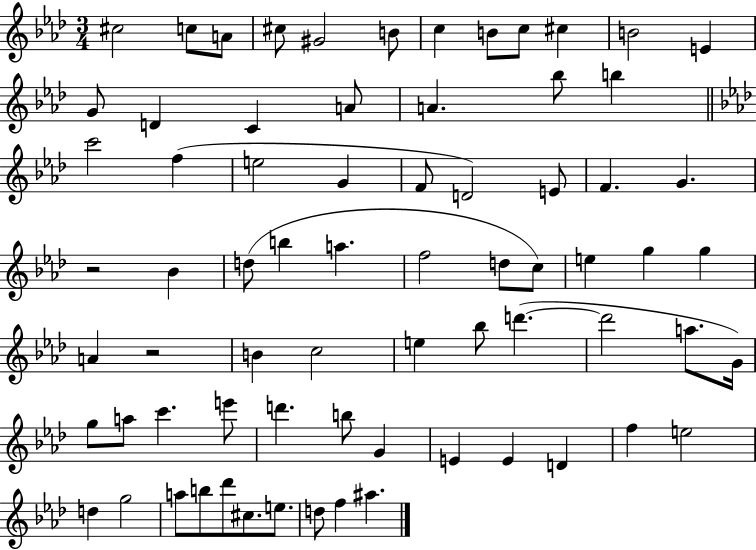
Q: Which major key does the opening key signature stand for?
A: Ab major